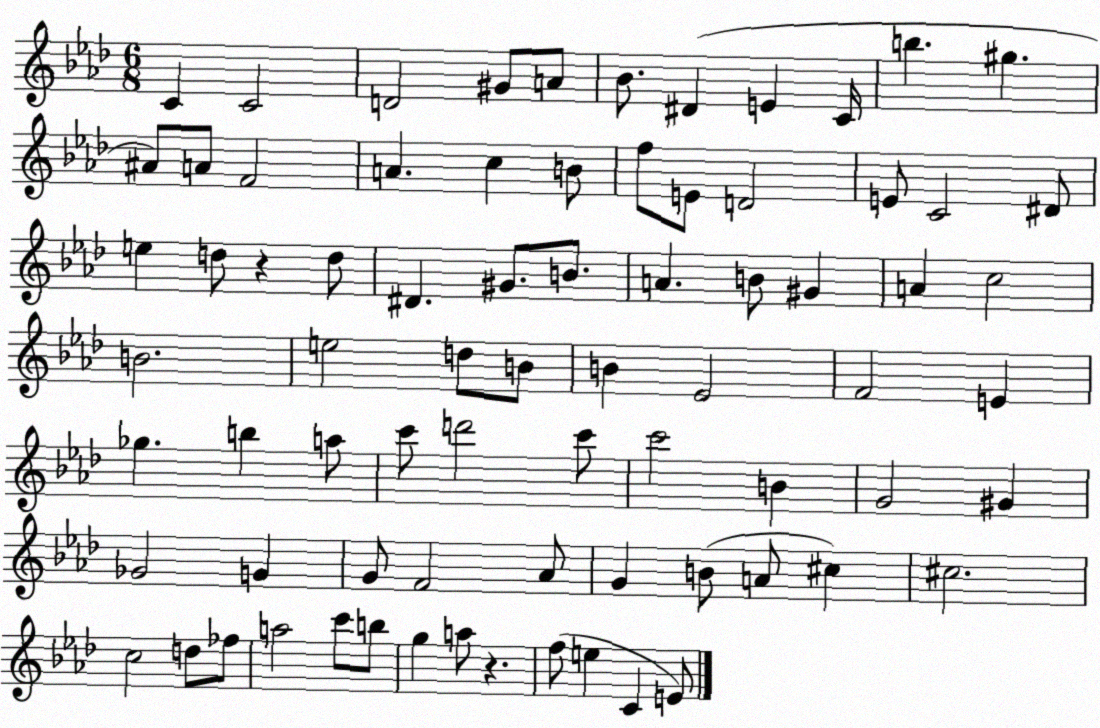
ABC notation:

X:1
T:
M:6/8
L:1/8
K:Ab
C2 C4 | =D4 ^G =A | B3/2 (^D2 =E2 C/2 | =b3 ^g3 |
^A) =A F4 | =A3 c2 =B | f =E =D4 | =E C4 ^D |
=e2 =d z2 =d | ^D3 ^G3/2 =B3/2 | =A3 =B ^G2 | =A2 c4 |
=B6 | =e4 =d =B | =B2 E4 | F4 =E2 |
_g3 =b2 =a | c' =d'4 c' | c'4 =B2 | G4 ^G2 |
_G4 =G2 | G F4 A | G2 (=B =A ^c2) | ^c6 |
c4 =d _f | =a4 c' =b | g2 =a z3 | (f =e2 C2 =E) |]